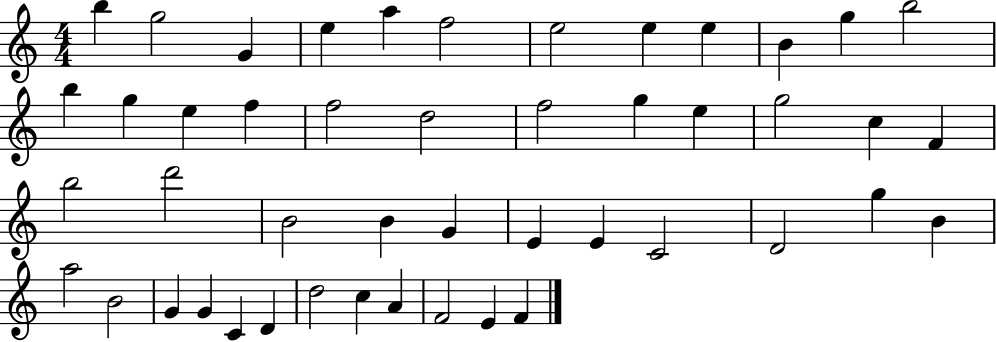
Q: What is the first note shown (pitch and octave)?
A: B5